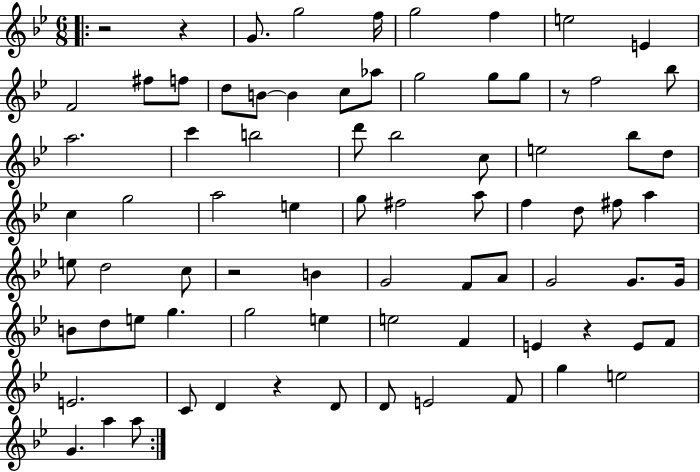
X:1
T:
M:6/8
L:1/8
K:Bb
|: z4 z2 | G3/2 g4 f/2 | g4 f2 | =e4 =E2 |
F4 ^f =f | d =B- =B2 c _a | g4 g g | z f4 b |
a6 | c'2 =b4 | d' b4 c | =e4 b d |
c2 g4 | a4 =e2 | g ^f4 a | f2 d ^f a2 |
=e d4 c | z4 =B2 | G4 F A | G4 G3/2 G/2 |
=B d =e g3 | g4 =e2 | =e4 F2 | =E2 z2 =E F |
=E6 | C D2 z2 D | D =E4 F | g2 =e4 |
G3 a2 a :|